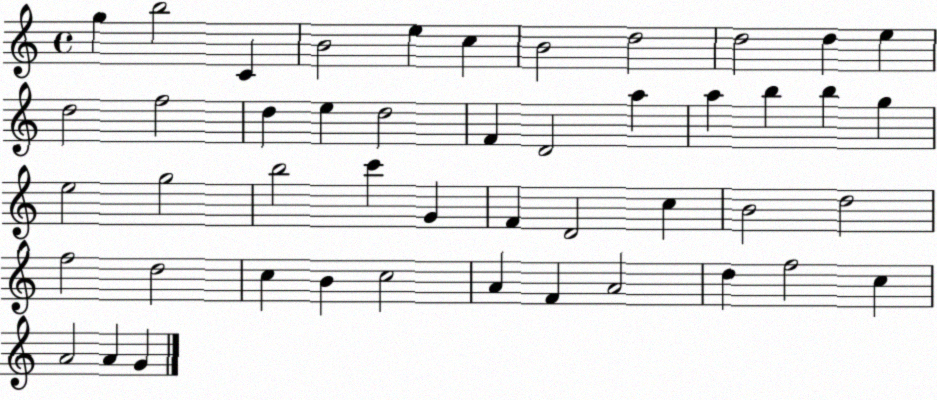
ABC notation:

X:1
T:
M:C
L:1/8
K:C
g2 b4 C2 | B4 e2 c2 | B4 d4 | d4 d2 e2 |
d4 f4 | d2 e2 d4 | F2 D4 a2 | a2 b2 b2 g2 |
e4 g4 | b4 c'2 G2 | F2 D4 c2 | B4 d4 |
f4 d4 | c2 B2 c4 | A2 F2 A4 | d2 f4 c2 |
A4 A2 G2 |]